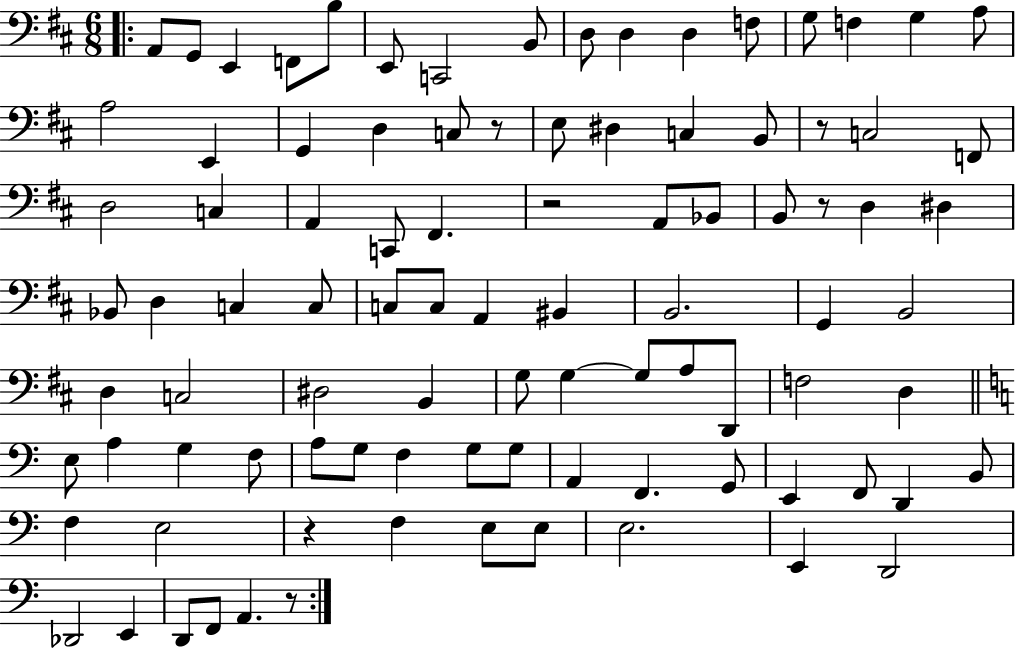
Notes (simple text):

A2/e G2/e E2/q F2/e B3/e E2/e C2/h B2/e D3/e D3/q D3/q F3/e G3/e F3/q G3/q A3/e A3/h E2/q G2/q D3/q C3/e R/e E3/e D#3/q C3/q B2/e R/e C3/h F2/e D3/h C3/q A2/q C2/e F#2/q. R/h A2/e Bb2/e B2/e R/e D3/q D#3/q Bb2/e D3/q C3/q C3/e C3/e C3/e A2/q B#2/q B2/h. G2/q B2/h D3/q C3/h D#3/h B2/q G3/e G3/q G3/e A3/e D2/e F3/h D3/q E3/e A3/q G3/q F3/e A3/e G3/e F3/q G3/e G3/e A2/q F2/q. G2/e E2/q F2/e D2/q B2/e F3/q E3/h R/q F3/q E3/e E3/e E3/h. E2/q D2/h Db2/h E2/q D2/e F2/e A2/q. R/e